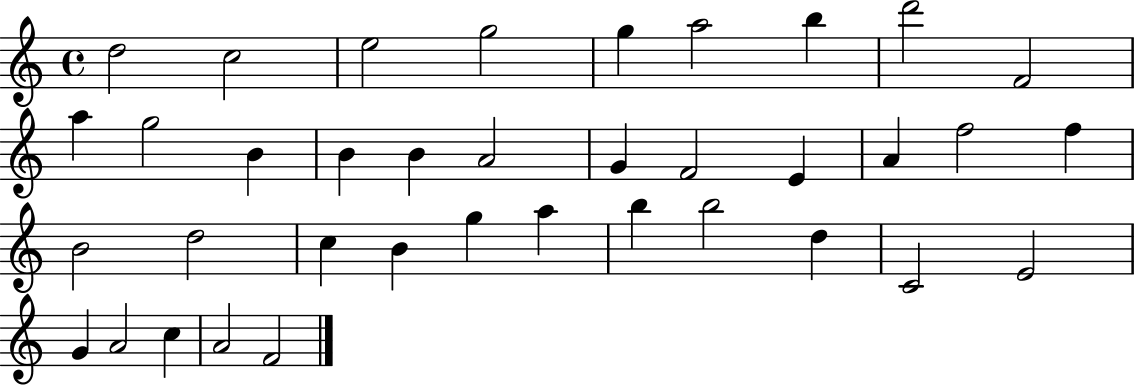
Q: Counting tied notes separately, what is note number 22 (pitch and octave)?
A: B4